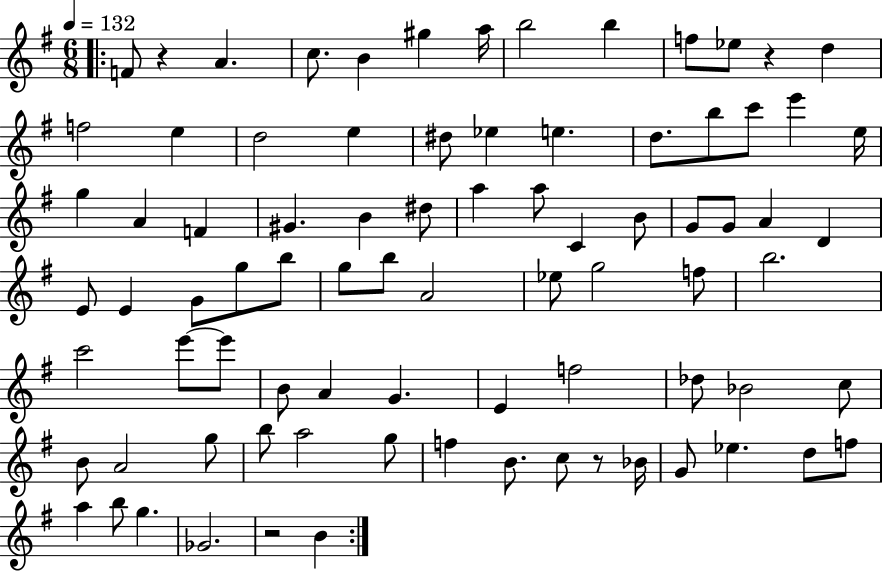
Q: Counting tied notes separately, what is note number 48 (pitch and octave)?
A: F5